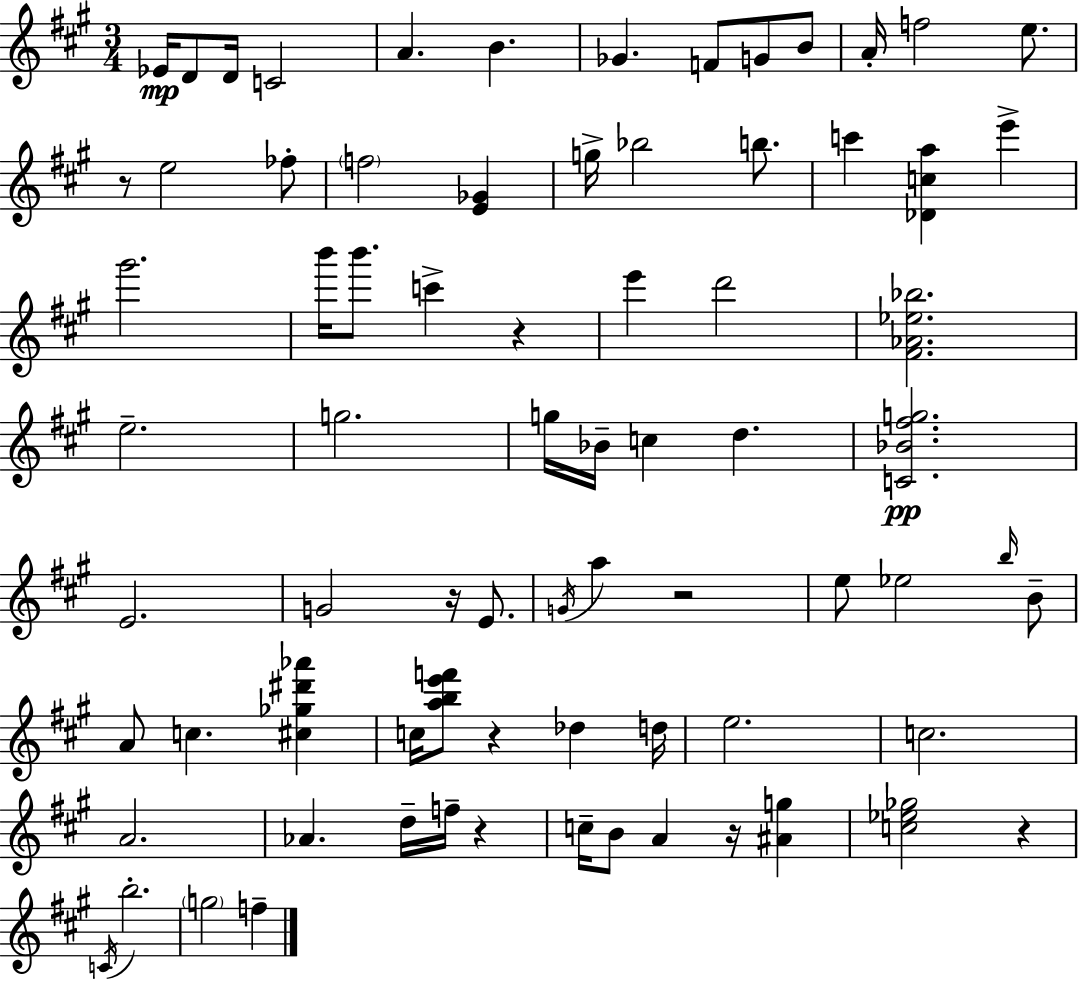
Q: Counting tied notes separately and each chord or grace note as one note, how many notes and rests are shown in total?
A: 76